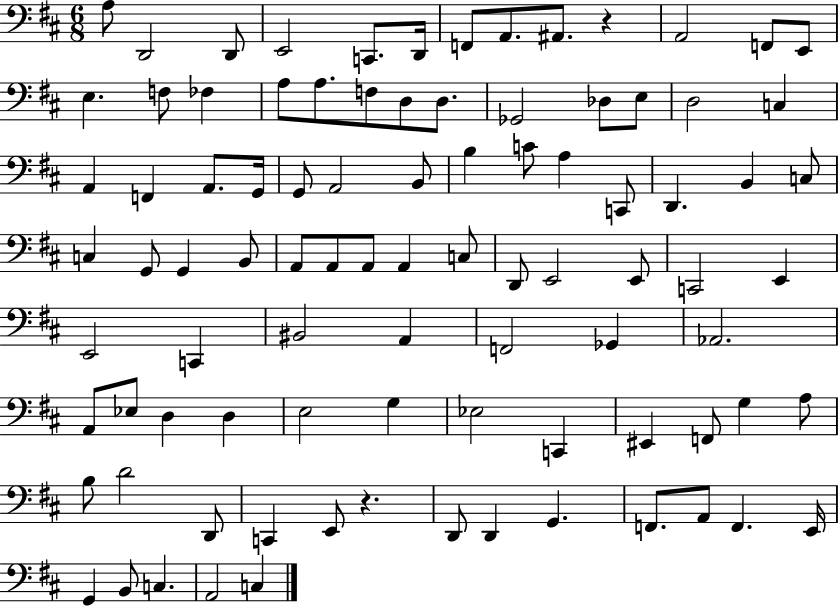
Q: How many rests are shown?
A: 2